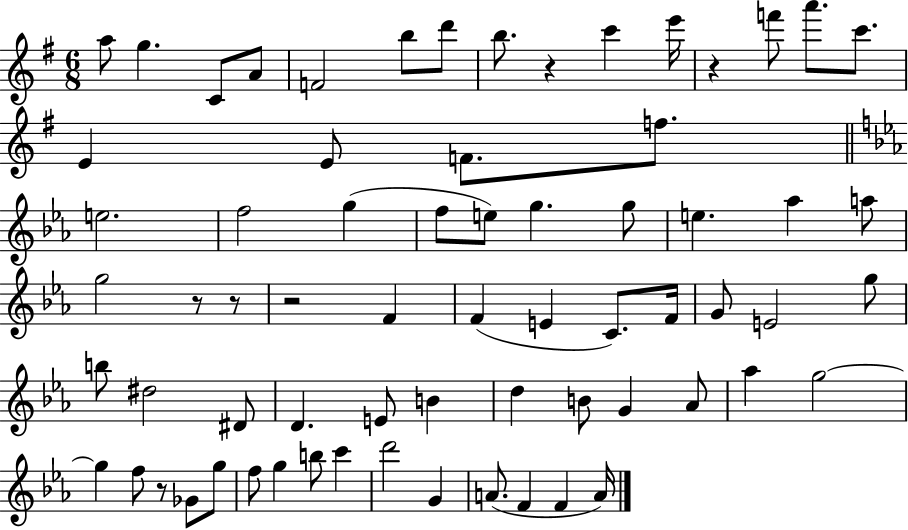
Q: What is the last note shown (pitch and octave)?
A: A4